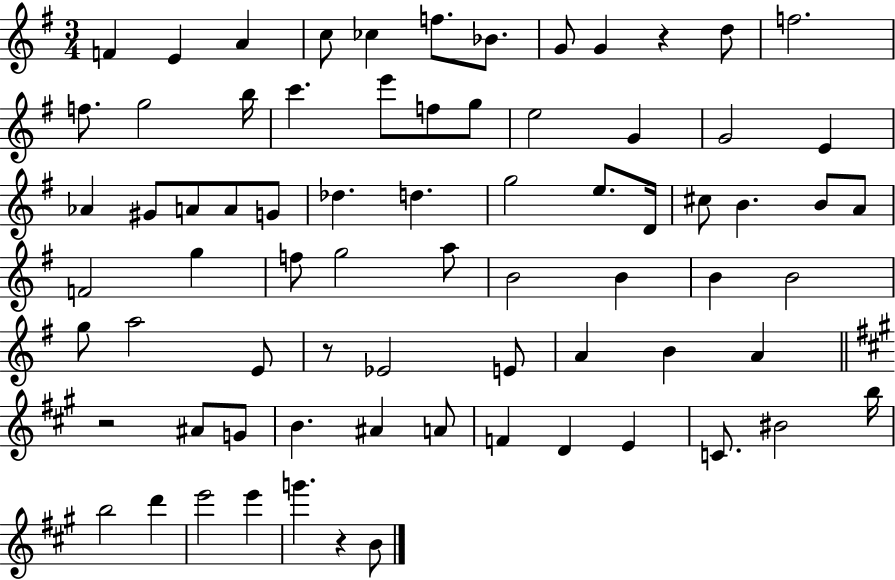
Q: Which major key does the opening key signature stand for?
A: G major